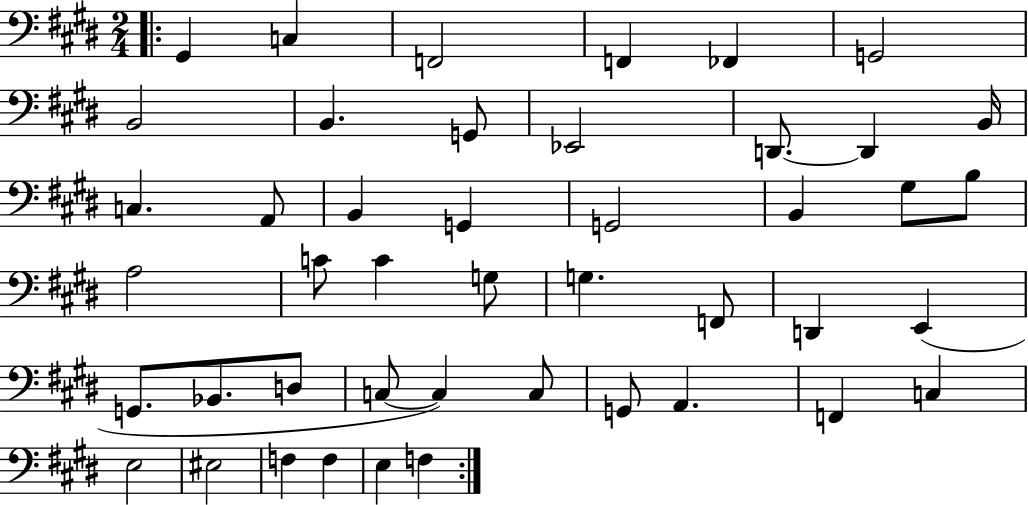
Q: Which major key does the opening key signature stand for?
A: E major